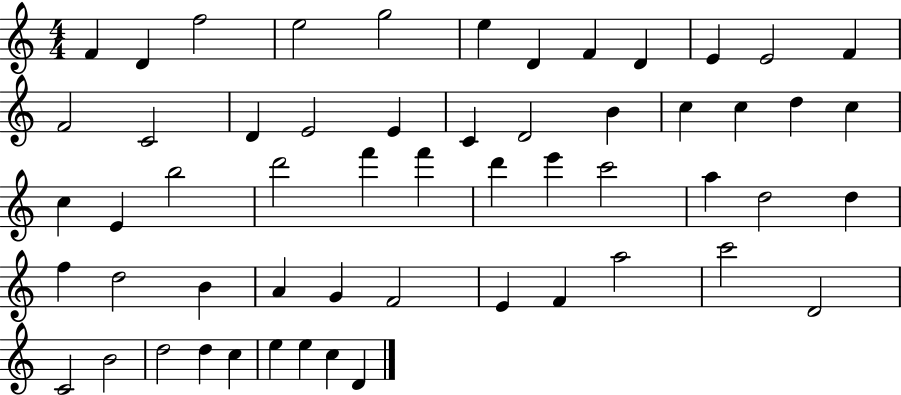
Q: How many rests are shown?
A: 0